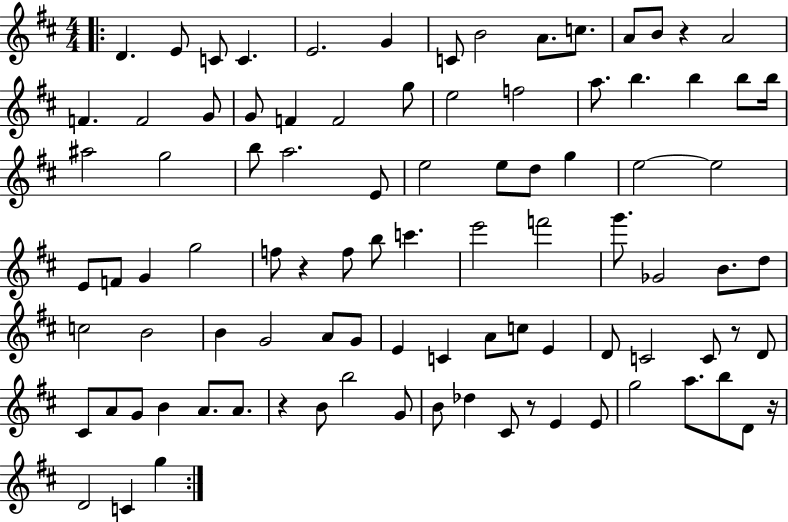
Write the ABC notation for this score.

X:1
T:
M:4/4
L:1/8
K:D
|: D3 E =C =C3 | E6 G2 | =C B4 A3/2 =c3/2 | A B z2 A4 |
=F3 =F4 G | G =F2 =F4 g | e4 =f4 | a3/2 b3 b2 b b/2 |
^a4 g4 | b a6 E | e4 e d g2 | e4- e4 |
E =F G2 g4 | =f z2 =f b =c'3 | e'4 =f'4 | g'3/2 _G4 B3/2 d |
=c4 B4 | B2 G4 A G | E2 =C2 A =c E2 | D =C4 =C z D |
C A G B2 A3/2 A3/2 | z2 B b4 G | B _d2 C z E2 E | g4 a3/2 b D z/2 |
D4 =C2 g2 :|